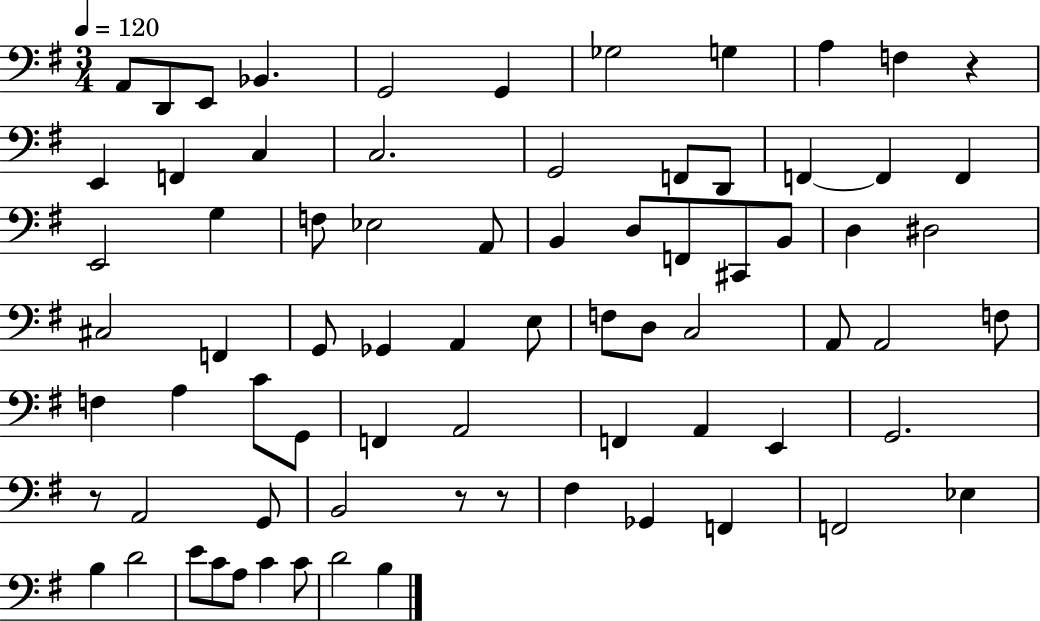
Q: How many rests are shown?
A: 4